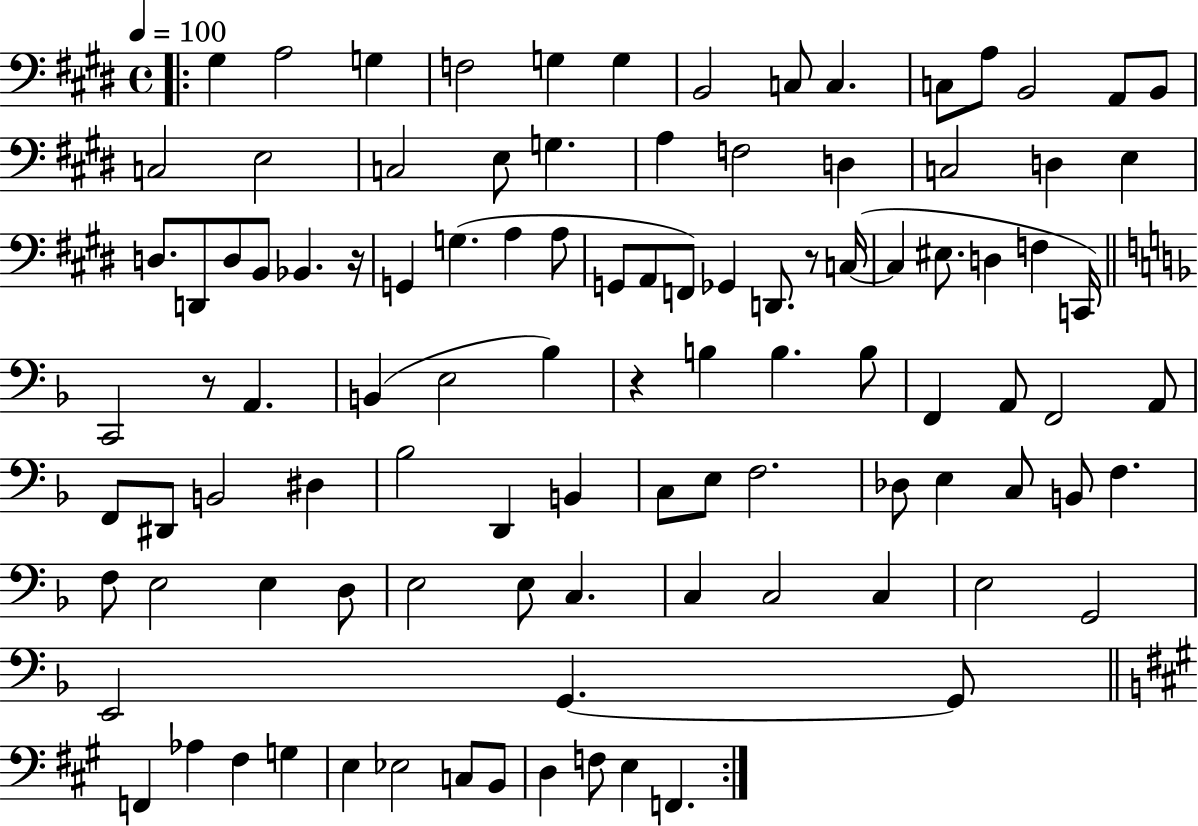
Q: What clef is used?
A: bass